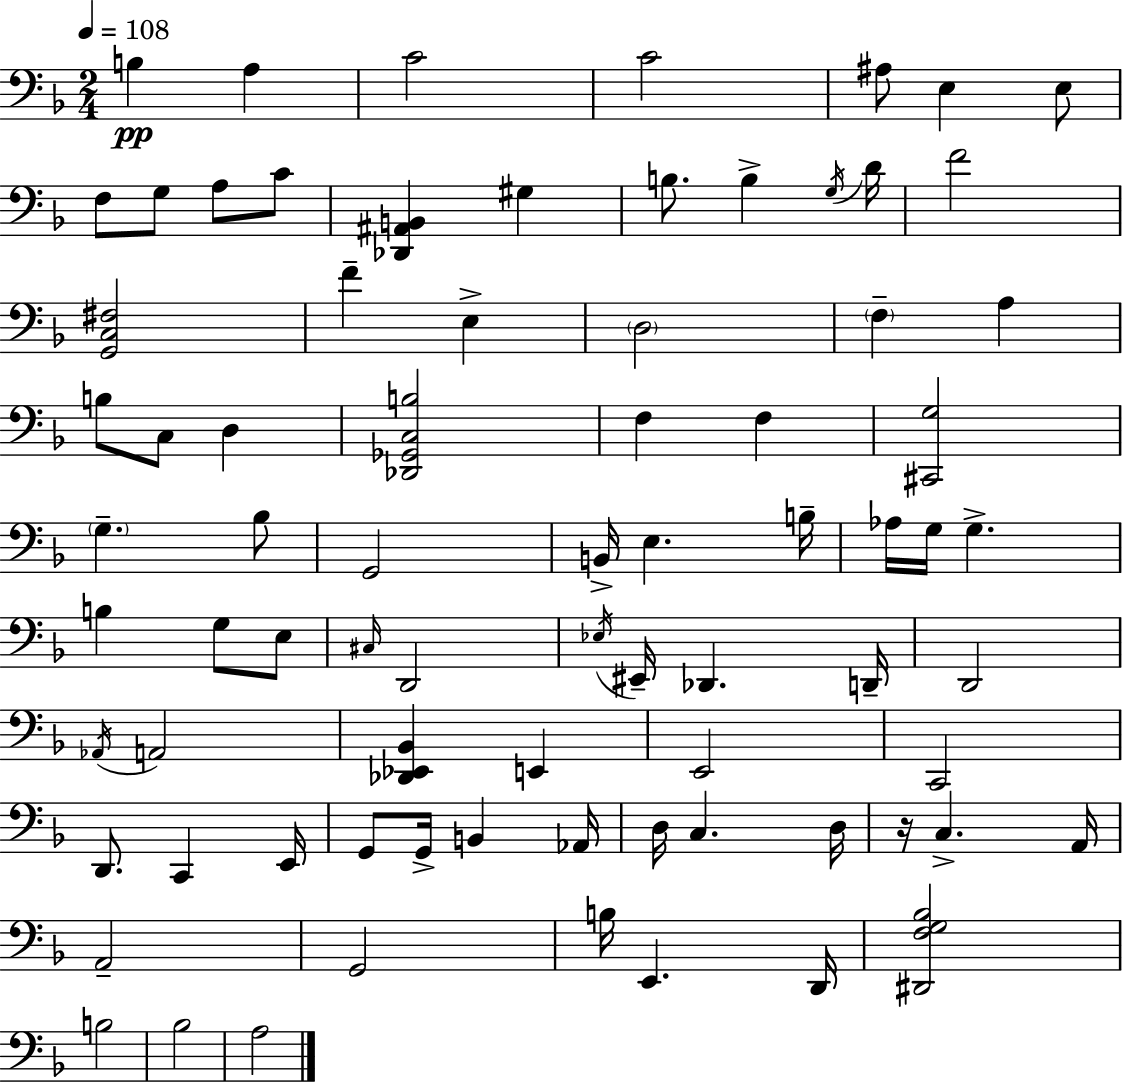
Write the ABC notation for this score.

X:1
T:
M:2/4
L:1/8
Q:1/4=108
K:F clef=bass
!pp!=B,2 A,2 | C4 | C4 | ^A, E,2 E, |
F, G, A, C | [_D,,^A,,=B,,]2 ^G,2 | =B,3/2 !accent!=B,2 {/G,/2} D/2 | F4 |
[G,,C,^F,]4 | !tenuto!F2 !accent!E,2 | D,4 | !tenuto!F,2 A,2 |
=B, C, D,2 | [_D,,_G,,C,=B,]4 | F,2 F,2 | [^C,,G,]4 |
!tenuto!G,3 B, | G,,4 | !accent!=B,,/2 E,3 !tenuto!=B,/2 | _A,/2 G,/2 !accent!G,3 |
=B,2 G, E, | {^C,/2} D,,4 | {/_E,/2} !tenuto!^E,,/2 _D,,3 !tenuto!=D,,/2 | D,,4 |
{/_A,,/2} =A,,4 | [_D,,_E,,B,,]2 =E,,2 | E,,4 | C,,4 |
D,,3/2 C,,2 E,,/2 | G,, !accent!G,,/2 =B,,2 _A,,/2 | D,/2 C,3 D,/2 | z/2 !accent!C,3 A,,/2 |
!tenuto!A,,4 | G,,4 | =B,/2 E,,3 D,,/2 | [^D,,F,G,B,]4 |
=B,4 | B,4 | A,4 |]